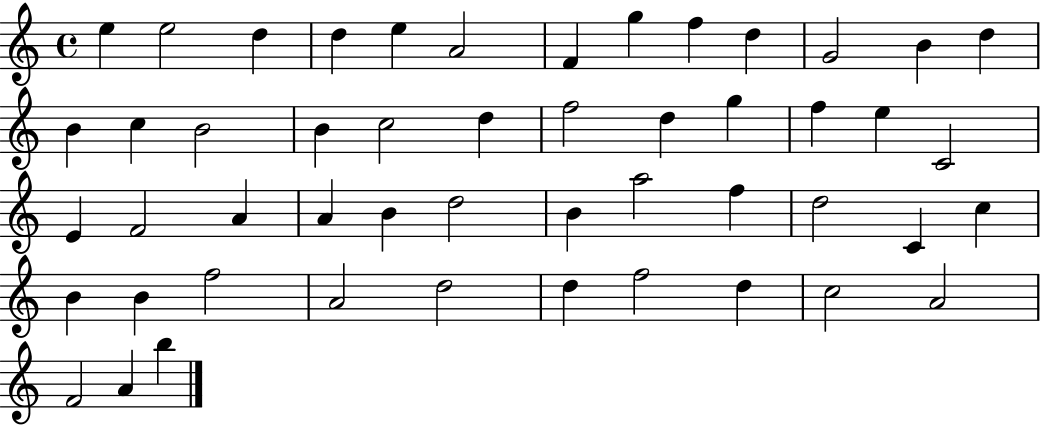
E5/q E5/h D5/q D5/q E5/q A4/h F4/q G5/q F5/q D5/q G4/h B4/q D5/q B4/q C5/q B4/h B4/q C5/h D5/q F5/h D5/q G5/q F5/q E5/q C4/h E4/q F4/h A4/q A4/q B4/q D5/h B4/q A5/h F5/q D5/h C4/q C5/q B4/q B4/q F5/h A4/h D5/h D5/q F5/h D5/q C5/h A4/h F4/h A4/q B5/q